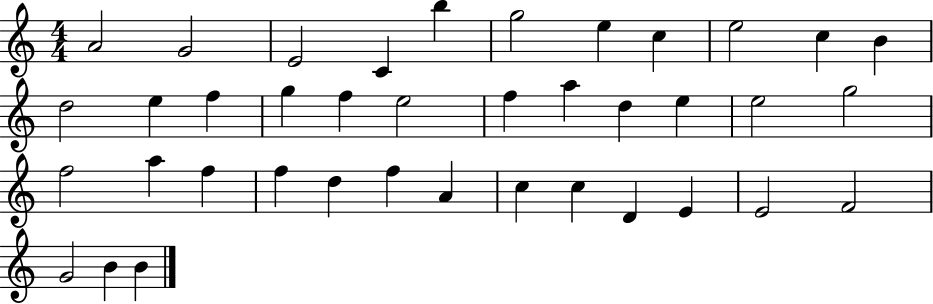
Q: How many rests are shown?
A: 0